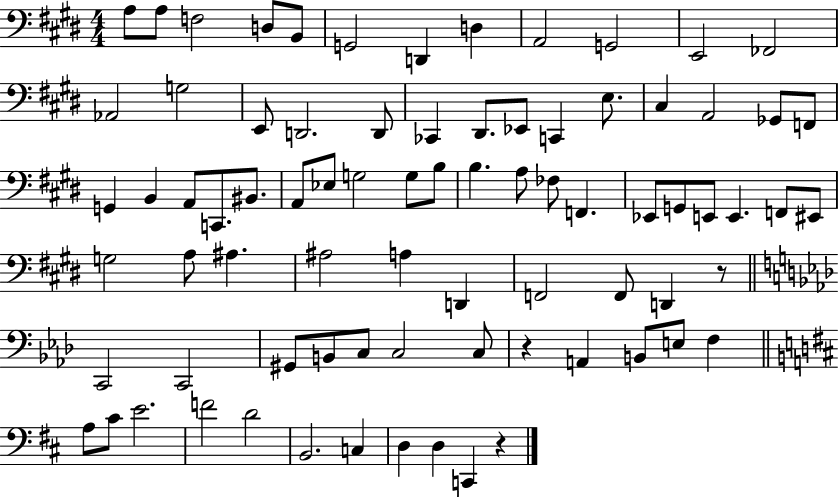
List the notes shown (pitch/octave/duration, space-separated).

A3/e A3/e F3/h D3/e B2/e G2/h D2/q D3/q A2/h G2/h E2/h Fb2/h Ab2/h G3/h E2/e D2/h. D2/e Cb2/q D#2/e. Eb2/e C2/q E3/e. C#3/q A2/h Gb2/e F2/e G2/q B2/q A2/e C2/e. B#2/e. A2/e Eb3/e G3/h G3/e B3/e B3/q. A3/e Fb3/e F2/q. Eb2/e G2/e E2/e E2/q. F2/e E#2/e G3/h A3/e A#3/q. A#3/h A3/q D2/q F2/h F2/e D2/q R/e C2/h C2/h G#2/e B2/e C3/e C3/h C3/e R/q A2/q B2/e E3/e F3/q A3/e C#4/e E4/h. F4/h D4/h B2/h. C3/q D3/q D3/q C2/q R/q